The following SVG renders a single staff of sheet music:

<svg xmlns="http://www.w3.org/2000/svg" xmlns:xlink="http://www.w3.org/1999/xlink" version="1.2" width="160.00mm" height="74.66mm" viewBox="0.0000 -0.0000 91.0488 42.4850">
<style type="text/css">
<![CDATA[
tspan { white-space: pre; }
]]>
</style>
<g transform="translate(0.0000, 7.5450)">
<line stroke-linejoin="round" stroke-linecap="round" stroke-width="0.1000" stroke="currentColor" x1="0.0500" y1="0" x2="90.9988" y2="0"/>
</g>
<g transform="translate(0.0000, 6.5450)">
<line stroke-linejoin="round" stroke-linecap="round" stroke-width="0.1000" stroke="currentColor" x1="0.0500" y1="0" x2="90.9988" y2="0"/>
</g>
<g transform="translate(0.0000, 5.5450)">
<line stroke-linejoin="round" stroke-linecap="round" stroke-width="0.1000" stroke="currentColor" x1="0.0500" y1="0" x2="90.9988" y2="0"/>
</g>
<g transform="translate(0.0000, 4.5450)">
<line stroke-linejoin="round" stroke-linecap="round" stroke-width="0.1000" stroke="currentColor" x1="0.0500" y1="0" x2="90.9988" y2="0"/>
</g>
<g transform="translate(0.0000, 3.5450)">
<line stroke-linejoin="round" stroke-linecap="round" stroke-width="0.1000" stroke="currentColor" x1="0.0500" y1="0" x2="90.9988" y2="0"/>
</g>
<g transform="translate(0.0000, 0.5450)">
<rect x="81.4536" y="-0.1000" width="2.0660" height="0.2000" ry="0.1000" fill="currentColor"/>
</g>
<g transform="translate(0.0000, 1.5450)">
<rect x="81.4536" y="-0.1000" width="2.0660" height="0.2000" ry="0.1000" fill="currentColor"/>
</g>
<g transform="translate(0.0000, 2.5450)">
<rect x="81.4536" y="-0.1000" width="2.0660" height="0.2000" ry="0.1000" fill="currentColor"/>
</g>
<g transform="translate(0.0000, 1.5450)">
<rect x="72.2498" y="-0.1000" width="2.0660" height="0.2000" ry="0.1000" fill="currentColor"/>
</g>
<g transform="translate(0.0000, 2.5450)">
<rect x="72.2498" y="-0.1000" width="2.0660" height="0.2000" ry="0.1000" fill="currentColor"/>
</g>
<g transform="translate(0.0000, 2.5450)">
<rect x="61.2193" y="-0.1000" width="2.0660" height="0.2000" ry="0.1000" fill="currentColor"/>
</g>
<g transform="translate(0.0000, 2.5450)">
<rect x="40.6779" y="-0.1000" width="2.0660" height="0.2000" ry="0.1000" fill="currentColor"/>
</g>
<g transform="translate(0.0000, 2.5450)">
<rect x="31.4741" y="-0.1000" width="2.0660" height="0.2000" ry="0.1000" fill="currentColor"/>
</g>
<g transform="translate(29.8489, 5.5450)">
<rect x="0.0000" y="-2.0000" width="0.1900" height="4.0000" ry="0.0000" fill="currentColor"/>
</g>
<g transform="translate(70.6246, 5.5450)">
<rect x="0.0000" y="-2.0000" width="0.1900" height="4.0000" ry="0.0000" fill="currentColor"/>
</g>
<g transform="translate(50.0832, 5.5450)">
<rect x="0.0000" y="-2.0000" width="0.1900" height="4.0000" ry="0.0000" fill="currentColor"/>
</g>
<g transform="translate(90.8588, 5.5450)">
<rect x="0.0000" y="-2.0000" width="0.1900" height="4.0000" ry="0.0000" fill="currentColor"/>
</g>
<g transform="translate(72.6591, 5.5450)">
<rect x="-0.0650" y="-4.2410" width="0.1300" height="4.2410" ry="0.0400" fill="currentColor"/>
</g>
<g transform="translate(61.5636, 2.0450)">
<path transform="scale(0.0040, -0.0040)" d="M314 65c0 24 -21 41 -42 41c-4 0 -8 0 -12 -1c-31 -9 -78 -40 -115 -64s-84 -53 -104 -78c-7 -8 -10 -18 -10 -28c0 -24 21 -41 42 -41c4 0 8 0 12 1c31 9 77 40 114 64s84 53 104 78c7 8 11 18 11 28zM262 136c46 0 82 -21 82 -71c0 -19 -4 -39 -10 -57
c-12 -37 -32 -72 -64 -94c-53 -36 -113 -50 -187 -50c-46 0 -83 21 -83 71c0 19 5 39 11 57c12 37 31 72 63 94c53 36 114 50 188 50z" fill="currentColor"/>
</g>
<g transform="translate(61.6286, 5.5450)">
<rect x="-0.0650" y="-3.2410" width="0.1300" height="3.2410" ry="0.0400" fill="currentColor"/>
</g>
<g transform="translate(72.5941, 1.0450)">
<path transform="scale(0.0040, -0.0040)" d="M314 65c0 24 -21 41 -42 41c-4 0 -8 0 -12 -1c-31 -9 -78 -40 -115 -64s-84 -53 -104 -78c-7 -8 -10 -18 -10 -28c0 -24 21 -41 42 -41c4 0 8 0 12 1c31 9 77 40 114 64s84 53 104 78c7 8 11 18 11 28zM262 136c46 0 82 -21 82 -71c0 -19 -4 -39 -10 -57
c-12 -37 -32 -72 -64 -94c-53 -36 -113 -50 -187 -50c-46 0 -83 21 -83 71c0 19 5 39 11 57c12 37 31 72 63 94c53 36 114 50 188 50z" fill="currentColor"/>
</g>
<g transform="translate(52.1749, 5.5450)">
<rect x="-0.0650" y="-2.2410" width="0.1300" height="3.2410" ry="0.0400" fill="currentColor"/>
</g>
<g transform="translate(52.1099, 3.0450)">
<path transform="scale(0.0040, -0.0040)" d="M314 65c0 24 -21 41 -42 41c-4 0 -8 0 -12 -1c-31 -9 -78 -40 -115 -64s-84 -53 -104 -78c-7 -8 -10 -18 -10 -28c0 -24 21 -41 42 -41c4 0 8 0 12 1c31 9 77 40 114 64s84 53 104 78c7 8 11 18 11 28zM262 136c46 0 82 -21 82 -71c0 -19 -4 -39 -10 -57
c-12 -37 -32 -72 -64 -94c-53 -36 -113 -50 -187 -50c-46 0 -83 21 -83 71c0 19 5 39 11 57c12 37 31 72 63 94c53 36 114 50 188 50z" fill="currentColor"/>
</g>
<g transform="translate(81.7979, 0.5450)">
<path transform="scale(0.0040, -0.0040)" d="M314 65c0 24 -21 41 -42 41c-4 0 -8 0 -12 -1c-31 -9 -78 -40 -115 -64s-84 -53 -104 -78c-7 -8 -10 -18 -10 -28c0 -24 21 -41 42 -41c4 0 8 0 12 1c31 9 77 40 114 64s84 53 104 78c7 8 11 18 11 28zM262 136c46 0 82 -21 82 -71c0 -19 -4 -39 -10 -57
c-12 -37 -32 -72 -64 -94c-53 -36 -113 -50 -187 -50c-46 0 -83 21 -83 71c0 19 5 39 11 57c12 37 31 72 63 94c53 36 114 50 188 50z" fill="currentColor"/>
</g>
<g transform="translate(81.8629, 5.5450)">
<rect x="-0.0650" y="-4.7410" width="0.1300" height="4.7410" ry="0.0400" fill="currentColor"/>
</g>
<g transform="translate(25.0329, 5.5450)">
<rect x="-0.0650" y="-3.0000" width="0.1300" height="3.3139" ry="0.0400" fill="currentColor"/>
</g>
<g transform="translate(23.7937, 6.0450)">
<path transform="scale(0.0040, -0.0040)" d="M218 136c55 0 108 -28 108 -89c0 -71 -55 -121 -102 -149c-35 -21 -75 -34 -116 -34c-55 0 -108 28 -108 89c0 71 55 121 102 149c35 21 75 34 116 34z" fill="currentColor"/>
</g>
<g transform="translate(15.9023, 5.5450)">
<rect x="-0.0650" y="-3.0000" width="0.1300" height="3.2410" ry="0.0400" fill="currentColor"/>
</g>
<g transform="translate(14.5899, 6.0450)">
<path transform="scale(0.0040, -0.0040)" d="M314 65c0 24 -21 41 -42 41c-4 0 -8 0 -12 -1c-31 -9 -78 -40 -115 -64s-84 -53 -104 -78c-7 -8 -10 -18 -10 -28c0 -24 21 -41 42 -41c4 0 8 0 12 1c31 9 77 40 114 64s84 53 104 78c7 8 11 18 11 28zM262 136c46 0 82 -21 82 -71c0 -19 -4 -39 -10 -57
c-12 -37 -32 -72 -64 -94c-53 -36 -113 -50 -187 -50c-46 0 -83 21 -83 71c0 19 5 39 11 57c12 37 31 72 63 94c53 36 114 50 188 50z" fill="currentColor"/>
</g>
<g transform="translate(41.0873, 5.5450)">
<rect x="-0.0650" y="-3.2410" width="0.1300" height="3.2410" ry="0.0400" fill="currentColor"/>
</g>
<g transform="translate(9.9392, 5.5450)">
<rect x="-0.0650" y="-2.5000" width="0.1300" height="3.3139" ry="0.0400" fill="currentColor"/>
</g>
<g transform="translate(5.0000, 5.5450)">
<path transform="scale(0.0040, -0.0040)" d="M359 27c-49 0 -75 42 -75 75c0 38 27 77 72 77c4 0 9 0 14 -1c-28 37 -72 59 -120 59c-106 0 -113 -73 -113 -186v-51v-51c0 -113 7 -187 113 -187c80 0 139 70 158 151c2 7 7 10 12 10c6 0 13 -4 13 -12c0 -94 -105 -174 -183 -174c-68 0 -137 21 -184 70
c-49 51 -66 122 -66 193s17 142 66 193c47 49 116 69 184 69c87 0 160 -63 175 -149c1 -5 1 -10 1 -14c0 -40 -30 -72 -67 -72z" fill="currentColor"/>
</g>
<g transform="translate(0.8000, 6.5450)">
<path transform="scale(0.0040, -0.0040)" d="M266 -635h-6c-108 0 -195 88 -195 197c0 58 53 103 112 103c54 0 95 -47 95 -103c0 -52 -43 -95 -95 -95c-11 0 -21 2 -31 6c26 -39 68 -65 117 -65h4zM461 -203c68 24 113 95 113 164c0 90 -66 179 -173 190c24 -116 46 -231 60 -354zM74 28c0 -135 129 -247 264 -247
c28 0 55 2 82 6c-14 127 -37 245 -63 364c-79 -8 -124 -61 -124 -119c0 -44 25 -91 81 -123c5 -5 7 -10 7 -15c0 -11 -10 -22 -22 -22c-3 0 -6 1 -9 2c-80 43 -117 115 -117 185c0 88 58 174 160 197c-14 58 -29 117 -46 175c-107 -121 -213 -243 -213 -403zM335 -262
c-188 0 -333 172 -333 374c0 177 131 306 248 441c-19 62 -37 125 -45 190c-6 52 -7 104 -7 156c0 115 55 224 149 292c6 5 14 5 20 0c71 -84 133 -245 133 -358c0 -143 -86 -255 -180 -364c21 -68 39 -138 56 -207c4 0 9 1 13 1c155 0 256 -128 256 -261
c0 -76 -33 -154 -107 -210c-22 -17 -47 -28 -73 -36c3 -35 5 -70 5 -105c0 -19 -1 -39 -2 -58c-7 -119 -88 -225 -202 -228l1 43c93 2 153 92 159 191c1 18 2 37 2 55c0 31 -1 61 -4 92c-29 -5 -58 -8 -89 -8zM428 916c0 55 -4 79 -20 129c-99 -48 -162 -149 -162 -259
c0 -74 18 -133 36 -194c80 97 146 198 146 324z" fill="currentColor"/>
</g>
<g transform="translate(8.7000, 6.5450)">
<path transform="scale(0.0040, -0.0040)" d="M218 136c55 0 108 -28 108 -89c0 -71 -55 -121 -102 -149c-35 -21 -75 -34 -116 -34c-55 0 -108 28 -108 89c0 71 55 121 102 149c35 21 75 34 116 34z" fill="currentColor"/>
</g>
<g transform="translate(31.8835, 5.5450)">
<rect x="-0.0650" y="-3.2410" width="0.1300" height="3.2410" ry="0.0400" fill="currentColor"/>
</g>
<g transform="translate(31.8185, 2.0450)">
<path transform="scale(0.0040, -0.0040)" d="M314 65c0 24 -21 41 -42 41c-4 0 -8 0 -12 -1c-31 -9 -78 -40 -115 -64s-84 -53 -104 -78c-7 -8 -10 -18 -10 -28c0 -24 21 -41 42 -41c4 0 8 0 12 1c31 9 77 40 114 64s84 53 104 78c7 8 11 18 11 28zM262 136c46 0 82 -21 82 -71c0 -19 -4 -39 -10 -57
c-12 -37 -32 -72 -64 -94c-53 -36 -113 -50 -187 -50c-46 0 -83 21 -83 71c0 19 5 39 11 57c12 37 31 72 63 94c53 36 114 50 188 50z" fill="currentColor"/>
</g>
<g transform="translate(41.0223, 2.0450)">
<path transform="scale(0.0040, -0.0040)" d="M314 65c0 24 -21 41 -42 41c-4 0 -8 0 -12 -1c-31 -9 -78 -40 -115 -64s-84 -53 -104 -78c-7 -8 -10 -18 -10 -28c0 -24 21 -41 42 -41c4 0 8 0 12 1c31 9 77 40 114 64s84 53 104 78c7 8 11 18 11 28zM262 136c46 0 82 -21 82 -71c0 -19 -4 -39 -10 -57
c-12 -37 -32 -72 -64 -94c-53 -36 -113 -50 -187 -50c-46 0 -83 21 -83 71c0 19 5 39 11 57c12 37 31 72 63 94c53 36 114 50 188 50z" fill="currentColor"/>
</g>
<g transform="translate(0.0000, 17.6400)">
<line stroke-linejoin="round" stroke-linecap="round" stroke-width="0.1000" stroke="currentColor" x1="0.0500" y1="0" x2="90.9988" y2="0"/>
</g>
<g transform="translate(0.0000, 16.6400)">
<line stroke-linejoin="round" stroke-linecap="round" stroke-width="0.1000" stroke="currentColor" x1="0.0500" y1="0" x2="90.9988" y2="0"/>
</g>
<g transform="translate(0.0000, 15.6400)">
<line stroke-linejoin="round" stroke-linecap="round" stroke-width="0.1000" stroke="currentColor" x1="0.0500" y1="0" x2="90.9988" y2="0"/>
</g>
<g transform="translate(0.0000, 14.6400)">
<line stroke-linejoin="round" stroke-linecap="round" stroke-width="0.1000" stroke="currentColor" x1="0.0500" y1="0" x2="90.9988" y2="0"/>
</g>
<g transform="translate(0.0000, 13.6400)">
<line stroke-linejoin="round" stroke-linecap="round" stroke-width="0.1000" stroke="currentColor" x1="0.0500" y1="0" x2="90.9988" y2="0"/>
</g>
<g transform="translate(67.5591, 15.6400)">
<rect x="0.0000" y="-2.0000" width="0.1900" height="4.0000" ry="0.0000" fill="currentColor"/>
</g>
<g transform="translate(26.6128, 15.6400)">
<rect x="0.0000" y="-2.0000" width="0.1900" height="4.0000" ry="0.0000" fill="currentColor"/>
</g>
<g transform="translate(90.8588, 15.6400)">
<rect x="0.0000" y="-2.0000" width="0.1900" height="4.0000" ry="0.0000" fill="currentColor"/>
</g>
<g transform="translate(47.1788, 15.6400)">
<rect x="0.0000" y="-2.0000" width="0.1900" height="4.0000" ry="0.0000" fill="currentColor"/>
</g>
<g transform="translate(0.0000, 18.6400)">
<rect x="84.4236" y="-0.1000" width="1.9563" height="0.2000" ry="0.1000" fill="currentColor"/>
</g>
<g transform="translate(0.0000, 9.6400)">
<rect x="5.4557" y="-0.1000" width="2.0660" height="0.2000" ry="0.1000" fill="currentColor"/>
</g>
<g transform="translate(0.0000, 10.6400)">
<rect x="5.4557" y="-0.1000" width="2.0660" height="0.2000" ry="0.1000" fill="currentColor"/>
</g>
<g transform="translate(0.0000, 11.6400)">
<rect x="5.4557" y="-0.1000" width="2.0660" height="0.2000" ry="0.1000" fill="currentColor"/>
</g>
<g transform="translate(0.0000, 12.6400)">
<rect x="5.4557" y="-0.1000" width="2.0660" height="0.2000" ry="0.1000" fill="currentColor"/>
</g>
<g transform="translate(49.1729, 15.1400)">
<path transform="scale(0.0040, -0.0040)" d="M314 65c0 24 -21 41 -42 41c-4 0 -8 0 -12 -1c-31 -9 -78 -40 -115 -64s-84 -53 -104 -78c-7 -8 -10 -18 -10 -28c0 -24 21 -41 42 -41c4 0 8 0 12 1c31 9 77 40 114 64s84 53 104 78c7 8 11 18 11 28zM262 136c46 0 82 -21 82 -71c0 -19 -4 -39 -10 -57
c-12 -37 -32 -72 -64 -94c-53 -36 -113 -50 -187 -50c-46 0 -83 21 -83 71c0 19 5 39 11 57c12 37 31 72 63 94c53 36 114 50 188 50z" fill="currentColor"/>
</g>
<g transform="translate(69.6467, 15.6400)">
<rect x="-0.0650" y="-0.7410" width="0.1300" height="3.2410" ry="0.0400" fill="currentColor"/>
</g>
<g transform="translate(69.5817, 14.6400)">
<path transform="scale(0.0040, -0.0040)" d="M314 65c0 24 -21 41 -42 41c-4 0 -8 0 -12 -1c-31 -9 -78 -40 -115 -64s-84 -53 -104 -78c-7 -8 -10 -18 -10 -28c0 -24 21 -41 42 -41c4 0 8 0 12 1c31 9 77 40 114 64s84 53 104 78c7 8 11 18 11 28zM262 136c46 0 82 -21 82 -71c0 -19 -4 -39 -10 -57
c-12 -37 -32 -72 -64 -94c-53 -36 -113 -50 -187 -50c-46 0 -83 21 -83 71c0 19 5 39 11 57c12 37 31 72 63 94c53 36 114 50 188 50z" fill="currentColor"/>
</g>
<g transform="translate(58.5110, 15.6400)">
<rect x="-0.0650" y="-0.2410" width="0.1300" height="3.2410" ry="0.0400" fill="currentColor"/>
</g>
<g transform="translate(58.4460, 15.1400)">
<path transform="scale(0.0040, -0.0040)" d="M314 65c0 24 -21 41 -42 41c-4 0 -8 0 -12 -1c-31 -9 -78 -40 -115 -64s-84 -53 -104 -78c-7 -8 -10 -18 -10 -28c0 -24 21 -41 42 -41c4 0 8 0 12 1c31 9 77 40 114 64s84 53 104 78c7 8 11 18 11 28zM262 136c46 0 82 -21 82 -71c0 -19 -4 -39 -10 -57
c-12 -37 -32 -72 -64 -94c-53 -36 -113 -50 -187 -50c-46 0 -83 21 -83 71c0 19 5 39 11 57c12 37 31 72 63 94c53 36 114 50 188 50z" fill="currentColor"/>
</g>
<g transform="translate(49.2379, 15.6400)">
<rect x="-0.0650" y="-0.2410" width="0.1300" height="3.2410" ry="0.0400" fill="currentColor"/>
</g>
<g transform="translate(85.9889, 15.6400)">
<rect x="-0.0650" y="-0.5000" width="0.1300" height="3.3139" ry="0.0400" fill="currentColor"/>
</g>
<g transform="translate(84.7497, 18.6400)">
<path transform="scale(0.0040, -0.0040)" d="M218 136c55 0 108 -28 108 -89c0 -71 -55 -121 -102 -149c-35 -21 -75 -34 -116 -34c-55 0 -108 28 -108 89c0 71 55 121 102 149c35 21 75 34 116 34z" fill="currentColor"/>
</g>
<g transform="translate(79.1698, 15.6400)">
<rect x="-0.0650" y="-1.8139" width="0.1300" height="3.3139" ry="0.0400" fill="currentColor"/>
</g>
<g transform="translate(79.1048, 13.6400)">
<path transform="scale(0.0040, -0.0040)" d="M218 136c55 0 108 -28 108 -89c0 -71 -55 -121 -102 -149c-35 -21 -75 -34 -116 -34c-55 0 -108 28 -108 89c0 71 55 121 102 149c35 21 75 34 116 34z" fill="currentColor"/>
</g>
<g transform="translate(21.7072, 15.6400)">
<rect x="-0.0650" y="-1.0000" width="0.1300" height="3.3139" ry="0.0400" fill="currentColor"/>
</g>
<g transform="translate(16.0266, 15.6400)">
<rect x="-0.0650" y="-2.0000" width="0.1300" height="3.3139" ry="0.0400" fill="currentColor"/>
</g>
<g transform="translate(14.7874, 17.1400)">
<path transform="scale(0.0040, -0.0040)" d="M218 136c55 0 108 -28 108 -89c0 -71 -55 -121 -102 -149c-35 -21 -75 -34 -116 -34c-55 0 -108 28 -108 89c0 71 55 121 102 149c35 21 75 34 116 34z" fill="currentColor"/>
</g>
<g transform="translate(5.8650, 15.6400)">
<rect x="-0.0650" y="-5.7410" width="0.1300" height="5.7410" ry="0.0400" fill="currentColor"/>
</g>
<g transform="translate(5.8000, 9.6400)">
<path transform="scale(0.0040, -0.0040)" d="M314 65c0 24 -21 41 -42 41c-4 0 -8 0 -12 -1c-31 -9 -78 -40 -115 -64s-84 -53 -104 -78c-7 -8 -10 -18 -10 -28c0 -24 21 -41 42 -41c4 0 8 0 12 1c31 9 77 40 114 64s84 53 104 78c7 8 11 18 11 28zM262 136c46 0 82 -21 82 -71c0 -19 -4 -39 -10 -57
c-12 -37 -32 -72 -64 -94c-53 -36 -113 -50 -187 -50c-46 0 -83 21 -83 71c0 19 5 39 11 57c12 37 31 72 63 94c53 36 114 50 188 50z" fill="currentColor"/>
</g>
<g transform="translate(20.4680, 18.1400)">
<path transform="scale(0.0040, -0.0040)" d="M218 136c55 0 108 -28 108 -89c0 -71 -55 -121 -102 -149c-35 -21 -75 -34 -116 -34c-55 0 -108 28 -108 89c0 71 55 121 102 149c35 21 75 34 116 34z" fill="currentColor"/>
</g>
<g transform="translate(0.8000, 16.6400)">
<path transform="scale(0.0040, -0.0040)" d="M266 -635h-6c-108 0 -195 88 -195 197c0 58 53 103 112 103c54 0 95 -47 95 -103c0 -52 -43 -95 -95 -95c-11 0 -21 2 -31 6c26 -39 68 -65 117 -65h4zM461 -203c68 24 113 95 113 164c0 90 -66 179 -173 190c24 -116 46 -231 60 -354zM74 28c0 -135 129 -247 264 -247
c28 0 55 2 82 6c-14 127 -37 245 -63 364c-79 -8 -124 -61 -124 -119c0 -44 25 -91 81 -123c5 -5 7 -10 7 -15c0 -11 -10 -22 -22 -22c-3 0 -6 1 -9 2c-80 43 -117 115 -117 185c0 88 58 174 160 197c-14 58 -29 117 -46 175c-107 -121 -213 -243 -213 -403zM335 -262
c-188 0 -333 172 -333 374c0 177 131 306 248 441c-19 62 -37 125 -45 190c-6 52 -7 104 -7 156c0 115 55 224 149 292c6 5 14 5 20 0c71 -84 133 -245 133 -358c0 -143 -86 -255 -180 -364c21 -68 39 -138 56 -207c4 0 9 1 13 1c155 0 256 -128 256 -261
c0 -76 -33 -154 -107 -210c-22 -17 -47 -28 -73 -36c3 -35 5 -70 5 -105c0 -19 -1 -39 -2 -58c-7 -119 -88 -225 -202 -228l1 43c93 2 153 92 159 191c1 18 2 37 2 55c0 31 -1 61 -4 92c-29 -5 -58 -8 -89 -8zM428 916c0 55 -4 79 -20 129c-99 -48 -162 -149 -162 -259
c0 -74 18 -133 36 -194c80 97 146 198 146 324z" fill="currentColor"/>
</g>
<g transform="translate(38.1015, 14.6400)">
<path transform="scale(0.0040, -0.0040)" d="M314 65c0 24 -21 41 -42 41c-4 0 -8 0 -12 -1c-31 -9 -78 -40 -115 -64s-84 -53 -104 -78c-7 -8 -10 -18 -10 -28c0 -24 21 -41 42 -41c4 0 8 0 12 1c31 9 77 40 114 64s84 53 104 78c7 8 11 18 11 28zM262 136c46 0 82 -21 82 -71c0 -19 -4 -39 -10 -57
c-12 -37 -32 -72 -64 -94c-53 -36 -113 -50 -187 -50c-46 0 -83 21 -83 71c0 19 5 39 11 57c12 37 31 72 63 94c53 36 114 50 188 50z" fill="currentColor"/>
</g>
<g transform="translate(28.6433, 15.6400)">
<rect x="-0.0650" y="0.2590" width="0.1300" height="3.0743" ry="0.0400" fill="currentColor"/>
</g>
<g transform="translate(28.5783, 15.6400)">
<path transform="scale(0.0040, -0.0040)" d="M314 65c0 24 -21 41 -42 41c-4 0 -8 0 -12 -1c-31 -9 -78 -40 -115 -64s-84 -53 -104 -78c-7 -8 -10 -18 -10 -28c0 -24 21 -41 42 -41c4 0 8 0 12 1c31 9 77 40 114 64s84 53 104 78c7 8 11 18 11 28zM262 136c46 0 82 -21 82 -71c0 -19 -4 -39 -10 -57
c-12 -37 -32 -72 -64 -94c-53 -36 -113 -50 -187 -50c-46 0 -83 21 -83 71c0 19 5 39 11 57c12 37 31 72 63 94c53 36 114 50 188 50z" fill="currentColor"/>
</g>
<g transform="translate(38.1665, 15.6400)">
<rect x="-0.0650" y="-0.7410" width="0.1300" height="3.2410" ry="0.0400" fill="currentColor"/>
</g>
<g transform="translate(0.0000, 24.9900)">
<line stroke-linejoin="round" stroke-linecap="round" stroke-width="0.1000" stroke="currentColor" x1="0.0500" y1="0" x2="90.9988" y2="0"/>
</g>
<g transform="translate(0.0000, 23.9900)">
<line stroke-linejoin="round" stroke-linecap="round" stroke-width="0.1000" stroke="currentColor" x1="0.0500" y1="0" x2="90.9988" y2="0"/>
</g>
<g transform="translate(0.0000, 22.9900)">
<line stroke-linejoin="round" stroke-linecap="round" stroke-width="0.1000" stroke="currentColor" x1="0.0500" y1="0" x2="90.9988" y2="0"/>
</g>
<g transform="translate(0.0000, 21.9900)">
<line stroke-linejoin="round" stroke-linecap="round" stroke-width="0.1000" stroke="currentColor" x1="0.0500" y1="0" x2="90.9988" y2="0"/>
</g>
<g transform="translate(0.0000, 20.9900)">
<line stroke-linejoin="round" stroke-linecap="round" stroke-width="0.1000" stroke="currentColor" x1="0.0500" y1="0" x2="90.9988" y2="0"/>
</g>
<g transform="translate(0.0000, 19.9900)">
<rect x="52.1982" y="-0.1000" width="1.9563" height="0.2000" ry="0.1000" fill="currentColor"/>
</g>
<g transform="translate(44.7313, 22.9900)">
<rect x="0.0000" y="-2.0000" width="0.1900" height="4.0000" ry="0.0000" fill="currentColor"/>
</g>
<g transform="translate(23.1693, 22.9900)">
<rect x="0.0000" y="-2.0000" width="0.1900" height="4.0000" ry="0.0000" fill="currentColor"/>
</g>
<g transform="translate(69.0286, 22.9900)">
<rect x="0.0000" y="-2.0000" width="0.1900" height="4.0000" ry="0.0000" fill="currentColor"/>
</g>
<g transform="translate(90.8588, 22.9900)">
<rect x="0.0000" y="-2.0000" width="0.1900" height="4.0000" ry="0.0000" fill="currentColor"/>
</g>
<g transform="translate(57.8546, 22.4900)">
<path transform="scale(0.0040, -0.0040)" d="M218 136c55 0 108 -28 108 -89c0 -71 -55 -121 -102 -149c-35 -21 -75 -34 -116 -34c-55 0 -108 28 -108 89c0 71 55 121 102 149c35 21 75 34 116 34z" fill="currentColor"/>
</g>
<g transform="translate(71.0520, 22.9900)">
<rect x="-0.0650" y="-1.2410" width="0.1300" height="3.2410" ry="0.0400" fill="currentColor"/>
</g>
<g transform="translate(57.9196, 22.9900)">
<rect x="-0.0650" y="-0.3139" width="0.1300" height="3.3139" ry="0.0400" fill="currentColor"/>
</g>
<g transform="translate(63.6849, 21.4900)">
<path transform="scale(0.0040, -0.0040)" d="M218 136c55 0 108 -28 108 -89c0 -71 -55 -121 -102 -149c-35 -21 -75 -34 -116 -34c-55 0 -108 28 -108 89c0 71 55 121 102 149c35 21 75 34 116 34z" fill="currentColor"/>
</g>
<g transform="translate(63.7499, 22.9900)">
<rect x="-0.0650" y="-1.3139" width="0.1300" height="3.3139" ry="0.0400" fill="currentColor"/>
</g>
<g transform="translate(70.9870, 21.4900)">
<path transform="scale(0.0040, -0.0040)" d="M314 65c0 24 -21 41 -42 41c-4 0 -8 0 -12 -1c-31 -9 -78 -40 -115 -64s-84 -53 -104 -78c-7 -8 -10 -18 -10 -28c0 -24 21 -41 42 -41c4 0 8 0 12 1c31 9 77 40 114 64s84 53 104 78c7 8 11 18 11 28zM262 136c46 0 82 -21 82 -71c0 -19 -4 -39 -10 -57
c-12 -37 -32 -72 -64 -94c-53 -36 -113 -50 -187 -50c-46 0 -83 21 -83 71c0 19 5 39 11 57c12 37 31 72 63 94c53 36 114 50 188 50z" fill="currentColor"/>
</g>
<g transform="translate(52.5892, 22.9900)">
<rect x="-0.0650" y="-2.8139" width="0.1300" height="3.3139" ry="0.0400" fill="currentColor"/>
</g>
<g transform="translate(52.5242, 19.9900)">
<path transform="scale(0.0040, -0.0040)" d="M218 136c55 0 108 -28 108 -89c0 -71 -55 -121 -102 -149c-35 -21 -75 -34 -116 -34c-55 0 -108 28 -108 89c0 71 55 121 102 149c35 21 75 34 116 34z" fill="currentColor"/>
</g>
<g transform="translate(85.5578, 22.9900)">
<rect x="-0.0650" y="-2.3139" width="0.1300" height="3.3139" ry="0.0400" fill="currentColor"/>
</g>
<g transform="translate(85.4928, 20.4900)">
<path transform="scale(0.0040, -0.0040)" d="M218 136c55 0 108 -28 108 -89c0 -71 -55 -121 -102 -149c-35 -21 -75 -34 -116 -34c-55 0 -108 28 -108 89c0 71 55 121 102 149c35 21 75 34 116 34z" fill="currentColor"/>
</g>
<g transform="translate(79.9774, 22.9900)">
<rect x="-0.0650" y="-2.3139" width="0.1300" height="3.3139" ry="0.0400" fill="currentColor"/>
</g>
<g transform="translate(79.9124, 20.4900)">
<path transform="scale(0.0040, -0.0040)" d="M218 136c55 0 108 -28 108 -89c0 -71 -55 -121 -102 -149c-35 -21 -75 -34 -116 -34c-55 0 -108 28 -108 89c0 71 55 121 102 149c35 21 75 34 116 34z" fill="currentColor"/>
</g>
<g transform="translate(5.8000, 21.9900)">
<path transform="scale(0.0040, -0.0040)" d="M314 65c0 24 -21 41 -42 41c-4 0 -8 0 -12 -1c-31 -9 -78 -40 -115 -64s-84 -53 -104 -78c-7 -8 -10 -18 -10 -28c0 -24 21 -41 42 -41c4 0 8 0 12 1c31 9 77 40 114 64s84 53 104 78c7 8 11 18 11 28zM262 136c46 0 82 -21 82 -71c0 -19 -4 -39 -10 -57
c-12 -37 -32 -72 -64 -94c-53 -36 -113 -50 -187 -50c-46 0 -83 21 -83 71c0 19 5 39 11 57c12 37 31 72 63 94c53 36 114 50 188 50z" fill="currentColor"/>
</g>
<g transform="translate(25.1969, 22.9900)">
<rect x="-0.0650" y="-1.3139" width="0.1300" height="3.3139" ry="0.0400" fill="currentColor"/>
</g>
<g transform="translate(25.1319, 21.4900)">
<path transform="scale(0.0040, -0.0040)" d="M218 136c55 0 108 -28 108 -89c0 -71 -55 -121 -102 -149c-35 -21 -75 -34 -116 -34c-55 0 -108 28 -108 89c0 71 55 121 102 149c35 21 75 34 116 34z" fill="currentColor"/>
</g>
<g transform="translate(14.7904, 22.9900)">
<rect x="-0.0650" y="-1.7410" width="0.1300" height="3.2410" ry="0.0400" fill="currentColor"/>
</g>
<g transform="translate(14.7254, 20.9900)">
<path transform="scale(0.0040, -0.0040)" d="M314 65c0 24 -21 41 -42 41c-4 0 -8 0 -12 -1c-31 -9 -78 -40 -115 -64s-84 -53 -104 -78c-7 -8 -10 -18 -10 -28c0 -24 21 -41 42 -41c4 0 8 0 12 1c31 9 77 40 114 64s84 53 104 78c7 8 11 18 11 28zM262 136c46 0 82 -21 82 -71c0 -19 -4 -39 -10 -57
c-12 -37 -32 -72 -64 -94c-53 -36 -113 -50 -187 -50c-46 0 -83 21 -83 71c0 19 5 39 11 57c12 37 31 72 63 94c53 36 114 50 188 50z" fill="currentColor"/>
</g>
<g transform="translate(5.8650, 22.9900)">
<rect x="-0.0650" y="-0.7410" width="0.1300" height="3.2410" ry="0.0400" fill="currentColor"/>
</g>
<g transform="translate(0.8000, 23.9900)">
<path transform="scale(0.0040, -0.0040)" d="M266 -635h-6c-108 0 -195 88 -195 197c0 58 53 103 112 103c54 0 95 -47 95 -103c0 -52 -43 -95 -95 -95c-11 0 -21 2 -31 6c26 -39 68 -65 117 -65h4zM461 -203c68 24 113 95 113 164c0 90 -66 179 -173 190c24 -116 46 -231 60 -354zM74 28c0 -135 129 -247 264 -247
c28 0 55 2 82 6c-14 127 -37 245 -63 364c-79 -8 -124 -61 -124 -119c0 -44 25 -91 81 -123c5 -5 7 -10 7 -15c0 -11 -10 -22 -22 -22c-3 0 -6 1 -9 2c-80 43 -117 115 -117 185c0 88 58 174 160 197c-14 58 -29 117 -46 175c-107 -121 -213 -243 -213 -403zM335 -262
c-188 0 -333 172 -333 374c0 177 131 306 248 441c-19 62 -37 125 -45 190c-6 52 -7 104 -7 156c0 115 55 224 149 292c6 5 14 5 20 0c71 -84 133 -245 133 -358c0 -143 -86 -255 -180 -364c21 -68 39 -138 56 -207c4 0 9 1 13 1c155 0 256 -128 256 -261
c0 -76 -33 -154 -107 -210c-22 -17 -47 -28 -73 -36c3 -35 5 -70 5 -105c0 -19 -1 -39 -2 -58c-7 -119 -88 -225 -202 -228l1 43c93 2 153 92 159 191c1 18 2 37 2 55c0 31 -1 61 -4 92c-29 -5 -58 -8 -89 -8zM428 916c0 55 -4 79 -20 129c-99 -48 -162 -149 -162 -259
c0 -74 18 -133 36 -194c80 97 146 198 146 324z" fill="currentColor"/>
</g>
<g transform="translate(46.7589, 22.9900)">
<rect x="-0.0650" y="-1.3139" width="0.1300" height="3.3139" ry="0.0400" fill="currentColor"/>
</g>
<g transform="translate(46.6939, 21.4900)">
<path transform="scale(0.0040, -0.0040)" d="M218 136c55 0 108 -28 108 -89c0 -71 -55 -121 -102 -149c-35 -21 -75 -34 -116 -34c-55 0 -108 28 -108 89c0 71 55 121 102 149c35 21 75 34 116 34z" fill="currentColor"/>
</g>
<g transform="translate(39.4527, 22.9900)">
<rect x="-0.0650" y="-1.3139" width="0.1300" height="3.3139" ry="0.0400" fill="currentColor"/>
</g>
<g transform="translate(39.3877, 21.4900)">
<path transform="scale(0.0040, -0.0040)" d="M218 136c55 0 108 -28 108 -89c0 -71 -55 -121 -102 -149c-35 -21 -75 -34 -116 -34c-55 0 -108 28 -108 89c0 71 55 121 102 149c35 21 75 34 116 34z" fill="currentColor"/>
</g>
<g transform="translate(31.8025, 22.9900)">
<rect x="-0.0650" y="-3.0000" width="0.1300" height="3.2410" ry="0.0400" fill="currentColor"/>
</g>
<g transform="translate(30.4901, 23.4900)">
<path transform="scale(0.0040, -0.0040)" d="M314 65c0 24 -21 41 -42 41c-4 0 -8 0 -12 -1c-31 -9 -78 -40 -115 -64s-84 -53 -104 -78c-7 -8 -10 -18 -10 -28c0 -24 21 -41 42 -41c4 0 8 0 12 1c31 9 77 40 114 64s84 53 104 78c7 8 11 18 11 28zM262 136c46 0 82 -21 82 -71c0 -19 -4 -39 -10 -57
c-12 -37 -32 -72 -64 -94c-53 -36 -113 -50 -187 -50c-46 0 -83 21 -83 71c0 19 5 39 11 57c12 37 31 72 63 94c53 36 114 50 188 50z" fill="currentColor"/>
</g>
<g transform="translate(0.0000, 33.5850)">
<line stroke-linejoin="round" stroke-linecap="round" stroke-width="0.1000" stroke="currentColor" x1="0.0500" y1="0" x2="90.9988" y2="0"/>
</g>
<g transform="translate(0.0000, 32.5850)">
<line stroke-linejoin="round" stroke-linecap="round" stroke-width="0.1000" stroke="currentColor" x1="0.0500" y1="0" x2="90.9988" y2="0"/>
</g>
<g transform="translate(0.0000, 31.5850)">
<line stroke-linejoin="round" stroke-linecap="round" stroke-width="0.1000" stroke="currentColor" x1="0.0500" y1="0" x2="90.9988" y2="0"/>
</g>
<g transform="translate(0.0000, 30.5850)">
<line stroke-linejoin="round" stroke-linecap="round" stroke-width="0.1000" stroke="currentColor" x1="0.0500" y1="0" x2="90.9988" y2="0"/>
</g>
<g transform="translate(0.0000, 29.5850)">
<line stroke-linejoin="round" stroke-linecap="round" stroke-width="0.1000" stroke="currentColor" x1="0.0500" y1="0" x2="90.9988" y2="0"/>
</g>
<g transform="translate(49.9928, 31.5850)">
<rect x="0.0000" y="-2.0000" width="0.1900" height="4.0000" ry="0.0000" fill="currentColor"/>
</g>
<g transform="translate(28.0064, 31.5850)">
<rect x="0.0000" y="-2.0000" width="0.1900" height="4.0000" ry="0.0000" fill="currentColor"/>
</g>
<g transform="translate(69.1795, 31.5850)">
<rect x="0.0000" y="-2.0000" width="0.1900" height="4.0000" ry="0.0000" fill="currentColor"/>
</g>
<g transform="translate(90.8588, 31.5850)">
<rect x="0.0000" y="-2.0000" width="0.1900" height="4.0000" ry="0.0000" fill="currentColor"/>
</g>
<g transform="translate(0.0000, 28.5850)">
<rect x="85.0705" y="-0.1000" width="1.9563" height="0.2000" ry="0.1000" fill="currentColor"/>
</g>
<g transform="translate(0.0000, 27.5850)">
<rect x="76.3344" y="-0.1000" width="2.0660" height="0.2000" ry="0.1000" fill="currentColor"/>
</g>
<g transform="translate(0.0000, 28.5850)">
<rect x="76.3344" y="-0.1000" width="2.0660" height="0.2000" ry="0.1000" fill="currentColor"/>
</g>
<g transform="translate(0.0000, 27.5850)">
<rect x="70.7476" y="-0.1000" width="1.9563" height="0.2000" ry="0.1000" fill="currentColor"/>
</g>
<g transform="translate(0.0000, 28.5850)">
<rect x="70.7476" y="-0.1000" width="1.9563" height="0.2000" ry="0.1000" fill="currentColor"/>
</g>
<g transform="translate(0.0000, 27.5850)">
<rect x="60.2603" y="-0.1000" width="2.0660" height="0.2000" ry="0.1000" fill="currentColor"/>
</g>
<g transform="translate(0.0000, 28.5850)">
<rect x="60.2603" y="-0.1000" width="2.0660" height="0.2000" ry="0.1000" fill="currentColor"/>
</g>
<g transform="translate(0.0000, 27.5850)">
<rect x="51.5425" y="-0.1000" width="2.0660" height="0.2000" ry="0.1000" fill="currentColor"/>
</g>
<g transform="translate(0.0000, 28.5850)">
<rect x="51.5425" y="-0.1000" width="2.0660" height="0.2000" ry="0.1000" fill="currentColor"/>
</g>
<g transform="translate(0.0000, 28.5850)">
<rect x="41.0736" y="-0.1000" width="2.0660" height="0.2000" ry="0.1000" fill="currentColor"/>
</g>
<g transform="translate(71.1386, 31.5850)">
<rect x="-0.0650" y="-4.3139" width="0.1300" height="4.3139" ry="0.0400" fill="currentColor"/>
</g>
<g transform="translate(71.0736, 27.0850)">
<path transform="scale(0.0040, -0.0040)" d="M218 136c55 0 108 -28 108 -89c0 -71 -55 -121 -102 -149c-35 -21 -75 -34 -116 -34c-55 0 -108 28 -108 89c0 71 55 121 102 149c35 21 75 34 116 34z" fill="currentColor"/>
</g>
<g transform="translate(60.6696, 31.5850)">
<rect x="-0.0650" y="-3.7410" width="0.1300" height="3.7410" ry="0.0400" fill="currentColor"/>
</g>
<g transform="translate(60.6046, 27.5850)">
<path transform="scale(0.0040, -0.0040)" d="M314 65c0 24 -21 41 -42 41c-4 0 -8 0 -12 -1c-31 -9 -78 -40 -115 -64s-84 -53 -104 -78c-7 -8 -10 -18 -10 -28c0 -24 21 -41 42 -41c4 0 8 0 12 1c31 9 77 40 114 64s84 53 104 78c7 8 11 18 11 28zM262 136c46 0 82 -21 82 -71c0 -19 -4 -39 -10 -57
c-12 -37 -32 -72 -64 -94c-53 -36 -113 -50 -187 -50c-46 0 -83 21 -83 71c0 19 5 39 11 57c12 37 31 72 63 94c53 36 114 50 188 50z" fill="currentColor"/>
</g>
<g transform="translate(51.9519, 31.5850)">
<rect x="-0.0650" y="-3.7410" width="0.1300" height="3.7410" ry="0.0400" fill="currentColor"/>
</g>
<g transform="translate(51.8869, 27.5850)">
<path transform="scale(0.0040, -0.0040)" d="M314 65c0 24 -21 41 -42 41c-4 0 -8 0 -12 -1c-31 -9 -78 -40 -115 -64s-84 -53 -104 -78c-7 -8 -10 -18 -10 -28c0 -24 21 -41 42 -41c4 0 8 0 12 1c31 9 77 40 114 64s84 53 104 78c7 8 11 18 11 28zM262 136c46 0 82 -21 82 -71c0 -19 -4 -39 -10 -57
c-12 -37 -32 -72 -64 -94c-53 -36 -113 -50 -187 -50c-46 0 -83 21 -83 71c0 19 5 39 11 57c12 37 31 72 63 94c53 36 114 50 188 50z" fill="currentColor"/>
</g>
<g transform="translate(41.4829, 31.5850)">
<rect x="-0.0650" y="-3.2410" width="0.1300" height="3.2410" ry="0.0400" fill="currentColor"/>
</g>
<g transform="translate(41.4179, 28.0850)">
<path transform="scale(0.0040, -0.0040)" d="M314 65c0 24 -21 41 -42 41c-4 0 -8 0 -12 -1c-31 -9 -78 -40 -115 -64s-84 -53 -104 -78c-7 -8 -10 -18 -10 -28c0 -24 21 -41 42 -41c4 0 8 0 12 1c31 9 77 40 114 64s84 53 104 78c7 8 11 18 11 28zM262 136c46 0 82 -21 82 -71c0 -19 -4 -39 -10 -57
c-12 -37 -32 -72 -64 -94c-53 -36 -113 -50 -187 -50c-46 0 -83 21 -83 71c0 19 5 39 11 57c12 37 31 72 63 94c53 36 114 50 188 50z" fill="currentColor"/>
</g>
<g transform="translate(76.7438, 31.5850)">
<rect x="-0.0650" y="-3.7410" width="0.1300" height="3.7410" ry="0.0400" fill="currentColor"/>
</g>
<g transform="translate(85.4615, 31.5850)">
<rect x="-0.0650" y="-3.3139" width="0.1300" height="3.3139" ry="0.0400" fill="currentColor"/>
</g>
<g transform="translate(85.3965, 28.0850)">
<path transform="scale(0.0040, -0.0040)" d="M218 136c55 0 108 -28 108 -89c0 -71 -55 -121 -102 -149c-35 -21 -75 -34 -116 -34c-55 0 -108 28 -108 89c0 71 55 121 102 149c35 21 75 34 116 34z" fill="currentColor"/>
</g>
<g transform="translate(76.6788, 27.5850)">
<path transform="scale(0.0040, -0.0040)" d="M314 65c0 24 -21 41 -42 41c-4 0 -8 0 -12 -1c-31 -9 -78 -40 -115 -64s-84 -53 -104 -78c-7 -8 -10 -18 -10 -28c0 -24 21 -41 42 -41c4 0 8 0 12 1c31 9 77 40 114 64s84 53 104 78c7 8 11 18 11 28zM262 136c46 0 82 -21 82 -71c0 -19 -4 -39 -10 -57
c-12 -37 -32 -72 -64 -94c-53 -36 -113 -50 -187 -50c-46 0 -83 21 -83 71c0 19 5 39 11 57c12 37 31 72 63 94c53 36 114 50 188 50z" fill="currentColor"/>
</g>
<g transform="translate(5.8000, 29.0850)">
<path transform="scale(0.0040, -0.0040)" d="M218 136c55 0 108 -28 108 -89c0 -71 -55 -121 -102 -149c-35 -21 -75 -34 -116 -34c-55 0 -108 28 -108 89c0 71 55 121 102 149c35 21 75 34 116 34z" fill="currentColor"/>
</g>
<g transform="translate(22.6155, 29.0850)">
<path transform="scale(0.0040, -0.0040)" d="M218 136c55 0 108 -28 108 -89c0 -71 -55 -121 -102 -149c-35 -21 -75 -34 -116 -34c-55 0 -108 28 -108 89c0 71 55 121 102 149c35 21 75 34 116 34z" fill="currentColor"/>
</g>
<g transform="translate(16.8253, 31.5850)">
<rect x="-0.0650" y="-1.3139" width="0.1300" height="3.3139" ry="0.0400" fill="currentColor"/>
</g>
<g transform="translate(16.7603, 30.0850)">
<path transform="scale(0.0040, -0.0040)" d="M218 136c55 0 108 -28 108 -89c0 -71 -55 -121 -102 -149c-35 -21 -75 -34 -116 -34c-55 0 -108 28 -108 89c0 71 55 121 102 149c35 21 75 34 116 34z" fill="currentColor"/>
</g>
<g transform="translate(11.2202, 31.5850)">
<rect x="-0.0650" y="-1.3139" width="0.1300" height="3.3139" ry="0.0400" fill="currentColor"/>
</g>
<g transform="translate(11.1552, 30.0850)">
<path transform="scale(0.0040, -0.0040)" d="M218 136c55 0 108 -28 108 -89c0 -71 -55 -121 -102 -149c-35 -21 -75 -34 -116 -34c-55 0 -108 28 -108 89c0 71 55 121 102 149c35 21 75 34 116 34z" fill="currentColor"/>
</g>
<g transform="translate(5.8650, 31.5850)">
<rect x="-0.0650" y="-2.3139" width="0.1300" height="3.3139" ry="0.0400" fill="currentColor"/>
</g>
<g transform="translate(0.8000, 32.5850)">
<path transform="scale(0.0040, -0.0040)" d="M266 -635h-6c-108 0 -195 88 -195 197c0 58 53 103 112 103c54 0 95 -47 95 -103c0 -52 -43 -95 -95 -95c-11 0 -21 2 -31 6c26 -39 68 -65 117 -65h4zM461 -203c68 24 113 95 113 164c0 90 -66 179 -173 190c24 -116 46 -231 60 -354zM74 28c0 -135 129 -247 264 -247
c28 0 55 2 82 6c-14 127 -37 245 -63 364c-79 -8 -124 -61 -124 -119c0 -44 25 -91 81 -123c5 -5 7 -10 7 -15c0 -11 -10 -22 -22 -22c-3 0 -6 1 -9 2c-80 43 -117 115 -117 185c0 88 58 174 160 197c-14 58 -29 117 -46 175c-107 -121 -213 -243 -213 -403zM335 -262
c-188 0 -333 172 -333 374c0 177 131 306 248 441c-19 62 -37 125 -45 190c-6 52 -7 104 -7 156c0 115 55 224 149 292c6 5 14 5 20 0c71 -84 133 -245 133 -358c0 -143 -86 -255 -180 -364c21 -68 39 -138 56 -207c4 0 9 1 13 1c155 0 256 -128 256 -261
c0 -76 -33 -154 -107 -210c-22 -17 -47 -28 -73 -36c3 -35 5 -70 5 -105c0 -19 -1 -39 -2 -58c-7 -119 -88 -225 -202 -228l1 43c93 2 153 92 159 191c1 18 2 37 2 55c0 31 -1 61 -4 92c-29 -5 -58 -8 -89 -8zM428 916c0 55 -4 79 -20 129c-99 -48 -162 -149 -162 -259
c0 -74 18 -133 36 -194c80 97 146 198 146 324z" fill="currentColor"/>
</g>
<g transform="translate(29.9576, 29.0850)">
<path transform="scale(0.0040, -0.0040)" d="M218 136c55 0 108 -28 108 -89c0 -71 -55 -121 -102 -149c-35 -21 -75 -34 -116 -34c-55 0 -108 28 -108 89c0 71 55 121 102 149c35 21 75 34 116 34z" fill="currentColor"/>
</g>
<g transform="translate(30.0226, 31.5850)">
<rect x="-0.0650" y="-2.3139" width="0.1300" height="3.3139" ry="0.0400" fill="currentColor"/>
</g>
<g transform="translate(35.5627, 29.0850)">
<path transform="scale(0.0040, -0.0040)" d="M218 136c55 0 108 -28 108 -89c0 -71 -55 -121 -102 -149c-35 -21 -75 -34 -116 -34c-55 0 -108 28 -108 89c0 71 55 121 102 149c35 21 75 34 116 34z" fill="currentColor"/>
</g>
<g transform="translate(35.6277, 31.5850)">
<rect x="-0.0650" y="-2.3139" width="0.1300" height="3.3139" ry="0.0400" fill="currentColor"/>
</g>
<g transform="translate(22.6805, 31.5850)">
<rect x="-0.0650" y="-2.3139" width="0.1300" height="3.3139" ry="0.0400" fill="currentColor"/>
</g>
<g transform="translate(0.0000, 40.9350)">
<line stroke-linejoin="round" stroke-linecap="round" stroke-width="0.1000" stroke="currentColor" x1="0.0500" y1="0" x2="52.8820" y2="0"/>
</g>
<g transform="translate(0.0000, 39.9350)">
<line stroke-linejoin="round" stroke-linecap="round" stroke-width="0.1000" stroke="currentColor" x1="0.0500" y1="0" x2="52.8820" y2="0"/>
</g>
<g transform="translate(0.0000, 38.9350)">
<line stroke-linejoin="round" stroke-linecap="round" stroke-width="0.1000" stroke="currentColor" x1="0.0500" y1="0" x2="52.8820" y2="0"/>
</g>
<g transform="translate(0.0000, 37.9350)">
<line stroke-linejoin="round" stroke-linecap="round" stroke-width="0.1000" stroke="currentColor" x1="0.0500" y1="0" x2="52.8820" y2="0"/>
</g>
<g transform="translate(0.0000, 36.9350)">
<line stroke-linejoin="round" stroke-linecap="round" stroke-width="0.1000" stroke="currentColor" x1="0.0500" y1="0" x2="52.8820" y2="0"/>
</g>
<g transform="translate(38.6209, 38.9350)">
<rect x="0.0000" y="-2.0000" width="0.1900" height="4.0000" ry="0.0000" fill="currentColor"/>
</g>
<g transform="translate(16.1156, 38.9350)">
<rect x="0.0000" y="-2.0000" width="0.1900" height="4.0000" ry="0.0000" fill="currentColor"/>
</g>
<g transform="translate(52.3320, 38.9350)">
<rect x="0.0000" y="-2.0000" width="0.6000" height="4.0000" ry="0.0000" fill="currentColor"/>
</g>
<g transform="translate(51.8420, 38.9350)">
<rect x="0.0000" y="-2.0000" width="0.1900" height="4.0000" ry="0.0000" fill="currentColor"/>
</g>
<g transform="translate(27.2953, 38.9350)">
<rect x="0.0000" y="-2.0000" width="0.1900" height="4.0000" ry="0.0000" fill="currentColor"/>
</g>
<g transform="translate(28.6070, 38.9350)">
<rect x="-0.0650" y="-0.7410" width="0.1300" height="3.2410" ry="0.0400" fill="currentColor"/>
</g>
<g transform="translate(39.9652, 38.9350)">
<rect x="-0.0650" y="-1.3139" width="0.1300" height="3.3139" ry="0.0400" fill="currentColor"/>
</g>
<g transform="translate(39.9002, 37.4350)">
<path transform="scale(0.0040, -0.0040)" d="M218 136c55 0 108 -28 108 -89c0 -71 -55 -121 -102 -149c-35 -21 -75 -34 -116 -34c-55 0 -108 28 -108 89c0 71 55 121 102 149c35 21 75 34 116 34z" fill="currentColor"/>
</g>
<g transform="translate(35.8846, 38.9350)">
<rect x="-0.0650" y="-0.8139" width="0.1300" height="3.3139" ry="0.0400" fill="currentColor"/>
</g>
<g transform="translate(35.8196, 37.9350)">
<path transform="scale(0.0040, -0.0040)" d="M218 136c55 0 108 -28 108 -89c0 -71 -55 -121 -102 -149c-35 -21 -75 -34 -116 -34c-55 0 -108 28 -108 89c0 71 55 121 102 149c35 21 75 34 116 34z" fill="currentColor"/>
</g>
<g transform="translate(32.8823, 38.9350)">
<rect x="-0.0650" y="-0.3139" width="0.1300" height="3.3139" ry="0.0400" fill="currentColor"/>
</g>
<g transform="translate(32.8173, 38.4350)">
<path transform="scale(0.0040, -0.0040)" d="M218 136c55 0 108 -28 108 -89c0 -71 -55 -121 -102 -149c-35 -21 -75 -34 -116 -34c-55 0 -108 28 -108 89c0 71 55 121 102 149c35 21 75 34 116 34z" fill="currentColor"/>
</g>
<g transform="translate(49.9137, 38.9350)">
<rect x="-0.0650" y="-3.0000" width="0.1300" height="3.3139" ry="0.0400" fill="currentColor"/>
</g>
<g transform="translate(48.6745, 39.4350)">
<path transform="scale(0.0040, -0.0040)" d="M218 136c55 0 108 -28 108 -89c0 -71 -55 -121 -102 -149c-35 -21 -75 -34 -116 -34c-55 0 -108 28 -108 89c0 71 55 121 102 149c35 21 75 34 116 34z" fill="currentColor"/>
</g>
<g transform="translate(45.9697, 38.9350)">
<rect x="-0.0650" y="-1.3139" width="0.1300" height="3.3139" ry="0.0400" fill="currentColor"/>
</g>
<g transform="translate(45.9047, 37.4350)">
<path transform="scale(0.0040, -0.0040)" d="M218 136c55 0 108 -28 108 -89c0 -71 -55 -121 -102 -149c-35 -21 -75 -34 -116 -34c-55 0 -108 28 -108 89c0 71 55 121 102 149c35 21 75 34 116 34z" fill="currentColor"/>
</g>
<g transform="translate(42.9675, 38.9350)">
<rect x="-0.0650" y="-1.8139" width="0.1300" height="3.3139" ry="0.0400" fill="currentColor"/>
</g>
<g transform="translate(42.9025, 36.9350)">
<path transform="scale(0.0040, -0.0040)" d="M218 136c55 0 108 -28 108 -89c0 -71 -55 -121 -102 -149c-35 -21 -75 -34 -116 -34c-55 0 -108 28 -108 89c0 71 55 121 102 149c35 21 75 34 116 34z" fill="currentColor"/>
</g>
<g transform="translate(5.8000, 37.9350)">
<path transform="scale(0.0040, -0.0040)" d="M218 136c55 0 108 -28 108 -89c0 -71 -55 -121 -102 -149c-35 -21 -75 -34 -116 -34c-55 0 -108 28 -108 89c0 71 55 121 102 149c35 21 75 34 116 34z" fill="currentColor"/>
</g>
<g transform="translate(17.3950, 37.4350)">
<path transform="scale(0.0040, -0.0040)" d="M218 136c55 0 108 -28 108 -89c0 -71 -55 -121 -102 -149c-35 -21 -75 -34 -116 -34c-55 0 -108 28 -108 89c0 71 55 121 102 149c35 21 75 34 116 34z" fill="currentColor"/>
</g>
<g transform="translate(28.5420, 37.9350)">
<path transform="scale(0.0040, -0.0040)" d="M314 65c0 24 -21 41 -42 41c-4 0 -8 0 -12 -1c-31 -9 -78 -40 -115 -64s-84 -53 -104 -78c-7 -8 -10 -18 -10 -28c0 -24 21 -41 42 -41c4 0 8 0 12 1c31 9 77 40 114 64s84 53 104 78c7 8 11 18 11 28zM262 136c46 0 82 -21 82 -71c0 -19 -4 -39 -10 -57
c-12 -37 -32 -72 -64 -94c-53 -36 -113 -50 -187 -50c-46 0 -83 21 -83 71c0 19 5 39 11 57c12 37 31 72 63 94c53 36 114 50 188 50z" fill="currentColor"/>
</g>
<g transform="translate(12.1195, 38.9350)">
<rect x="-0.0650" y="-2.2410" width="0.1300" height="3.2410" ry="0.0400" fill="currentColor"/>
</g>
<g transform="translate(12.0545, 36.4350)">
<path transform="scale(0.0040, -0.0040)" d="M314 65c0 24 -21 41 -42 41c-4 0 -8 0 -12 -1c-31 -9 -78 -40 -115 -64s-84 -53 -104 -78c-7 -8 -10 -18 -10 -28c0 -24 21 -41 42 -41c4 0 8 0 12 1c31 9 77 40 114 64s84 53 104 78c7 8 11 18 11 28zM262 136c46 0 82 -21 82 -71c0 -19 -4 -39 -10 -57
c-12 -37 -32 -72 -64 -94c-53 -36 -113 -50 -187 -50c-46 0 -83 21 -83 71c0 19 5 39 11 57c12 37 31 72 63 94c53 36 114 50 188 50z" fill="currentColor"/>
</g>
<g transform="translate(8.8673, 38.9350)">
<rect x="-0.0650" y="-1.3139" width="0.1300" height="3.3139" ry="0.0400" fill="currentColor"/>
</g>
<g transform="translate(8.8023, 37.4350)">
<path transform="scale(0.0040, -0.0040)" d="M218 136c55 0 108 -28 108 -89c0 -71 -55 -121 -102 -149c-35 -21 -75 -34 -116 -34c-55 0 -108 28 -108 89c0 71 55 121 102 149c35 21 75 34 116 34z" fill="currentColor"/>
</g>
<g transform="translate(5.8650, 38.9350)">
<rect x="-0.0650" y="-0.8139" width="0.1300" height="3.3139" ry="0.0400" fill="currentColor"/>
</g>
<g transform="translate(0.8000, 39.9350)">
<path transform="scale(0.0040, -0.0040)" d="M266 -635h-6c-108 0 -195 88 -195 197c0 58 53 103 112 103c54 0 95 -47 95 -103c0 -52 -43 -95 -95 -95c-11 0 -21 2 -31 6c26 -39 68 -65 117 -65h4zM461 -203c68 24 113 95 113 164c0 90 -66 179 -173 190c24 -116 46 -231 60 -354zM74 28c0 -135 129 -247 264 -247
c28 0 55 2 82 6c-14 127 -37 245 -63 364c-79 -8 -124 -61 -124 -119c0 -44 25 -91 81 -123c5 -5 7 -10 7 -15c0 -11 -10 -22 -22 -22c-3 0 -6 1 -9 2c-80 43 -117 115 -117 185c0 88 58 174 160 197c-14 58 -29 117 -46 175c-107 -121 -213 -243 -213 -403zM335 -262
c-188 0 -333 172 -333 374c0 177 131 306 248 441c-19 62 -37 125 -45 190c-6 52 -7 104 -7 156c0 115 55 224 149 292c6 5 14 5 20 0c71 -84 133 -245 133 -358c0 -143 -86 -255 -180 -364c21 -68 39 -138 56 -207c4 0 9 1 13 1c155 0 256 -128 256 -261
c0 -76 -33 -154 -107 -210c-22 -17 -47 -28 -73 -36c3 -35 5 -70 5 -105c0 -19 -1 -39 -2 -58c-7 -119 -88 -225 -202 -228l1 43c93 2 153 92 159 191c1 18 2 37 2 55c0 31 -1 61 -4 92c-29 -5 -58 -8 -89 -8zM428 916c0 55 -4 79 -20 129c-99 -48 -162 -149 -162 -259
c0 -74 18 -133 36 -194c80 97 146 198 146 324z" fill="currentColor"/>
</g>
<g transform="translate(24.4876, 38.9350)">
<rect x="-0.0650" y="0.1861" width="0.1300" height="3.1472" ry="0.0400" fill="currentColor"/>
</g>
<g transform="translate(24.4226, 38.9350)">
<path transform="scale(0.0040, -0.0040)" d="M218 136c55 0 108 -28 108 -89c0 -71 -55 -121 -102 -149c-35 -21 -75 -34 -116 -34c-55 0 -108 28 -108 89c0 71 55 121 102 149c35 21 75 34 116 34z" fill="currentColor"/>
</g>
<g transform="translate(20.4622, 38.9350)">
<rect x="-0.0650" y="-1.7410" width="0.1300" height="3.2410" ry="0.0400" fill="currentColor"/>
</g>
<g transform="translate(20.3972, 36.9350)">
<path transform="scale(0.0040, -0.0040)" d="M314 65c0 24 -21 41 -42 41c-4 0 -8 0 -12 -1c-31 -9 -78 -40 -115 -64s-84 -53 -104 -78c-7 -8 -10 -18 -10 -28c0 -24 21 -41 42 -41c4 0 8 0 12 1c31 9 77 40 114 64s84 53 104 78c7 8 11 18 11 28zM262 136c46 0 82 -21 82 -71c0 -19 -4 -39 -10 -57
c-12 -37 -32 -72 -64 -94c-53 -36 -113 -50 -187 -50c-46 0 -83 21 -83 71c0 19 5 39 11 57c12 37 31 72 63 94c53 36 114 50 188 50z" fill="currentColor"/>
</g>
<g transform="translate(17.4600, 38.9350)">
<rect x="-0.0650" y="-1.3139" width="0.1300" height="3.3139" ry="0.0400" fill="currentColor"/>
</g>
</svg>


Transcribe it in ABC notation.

X:1
T:
M:C
L:1/8
K:C
G2 A4 A2 | b4 b4 | g4 b4 | d'4 e'4 |
g'4 F2 D2 | B4 d4 | c4 c4 | d4 f2 C2 |
d4 f4 | e2 A4 e2 | e2 a2 c2 e2 | e4 g2 g2 |
g2 e2 e2 g2 | g2 g2 b4 | c'4 c'4 | d'2 c'4 b2 |
d2 e2 g4 | e2 f4 B2 | d4 c2 d2 | e2 f2 e2 A2 |]